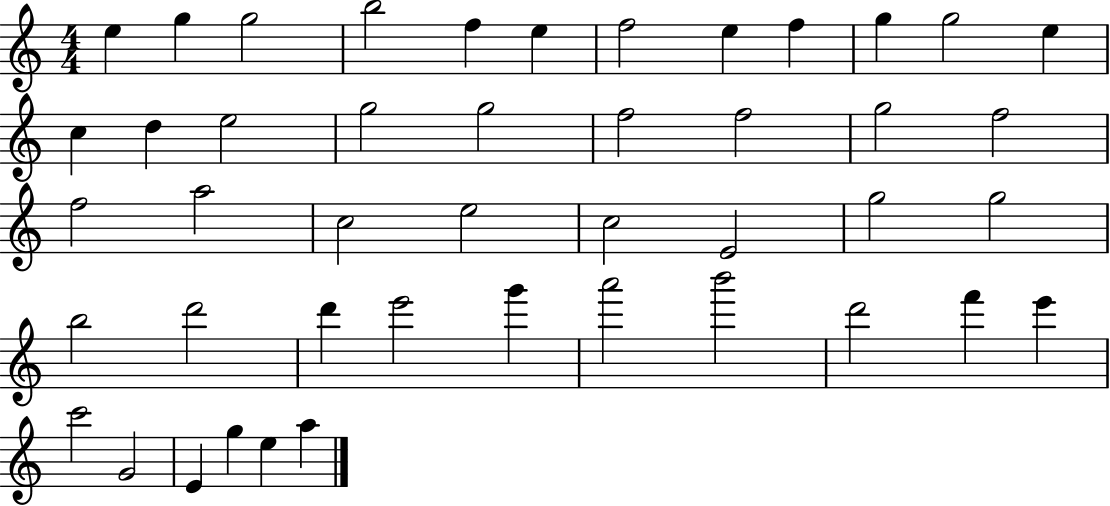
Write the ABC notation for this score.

X:1
T:
M:4/4
L:1/8
K:C
e2 g2 g4 | b4 f2 e2 | f4 e2 f2 | g2 g4 e2 |
c2 d2 e4 | g4 g4 | f4 f4 | g4 f4 |
f4 a4 | c4 e4 | c4 E4 | g4 g4 |
b4 d'4 | d'2 e'4 g'2 | a'4 b'4 | d'4 f'2 e'2 |
c'4 G4 | E2 g2 e2 a2 |]